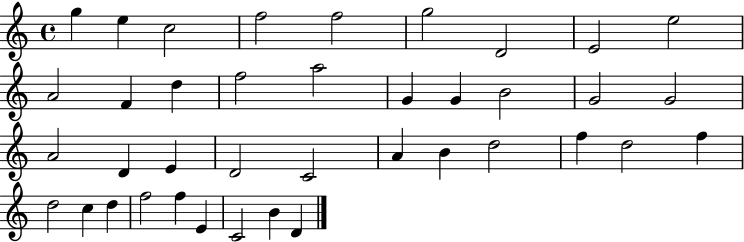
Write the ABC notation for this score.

X:1
T:
M:C
L:1/8
K:C
g2 e2 c4 | f4 f4 | g4 D4 | E4 e4 |
A4 F2 d2 | f4 a4 | G2 G2 B4 | G4 G4 |
A4 D2 E2 | D4 C4 | A2 B2 d4 | f2 d4 f2 |
d4 c2 d2 | f4 f2 E2 | C4 B2 D2 |]